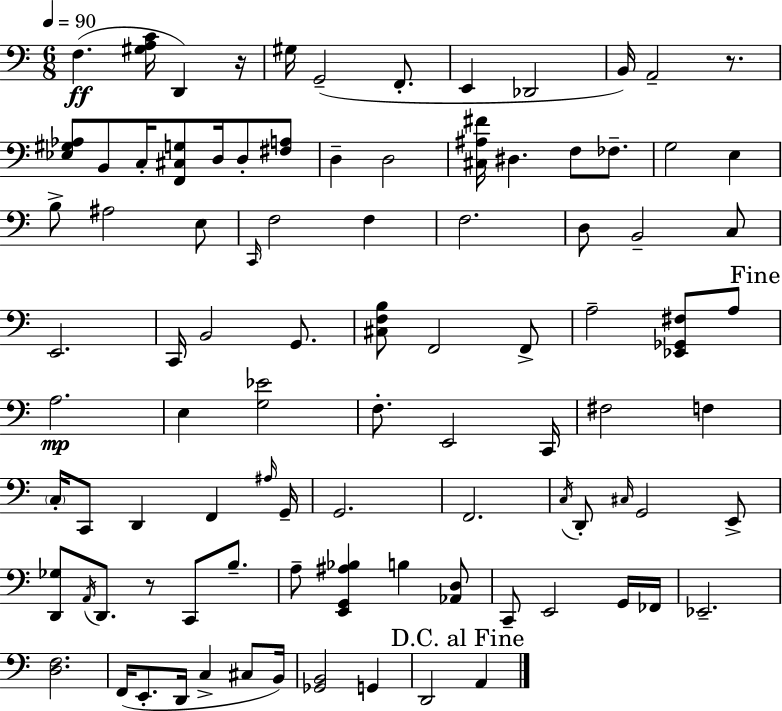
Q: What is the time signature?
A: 6/8